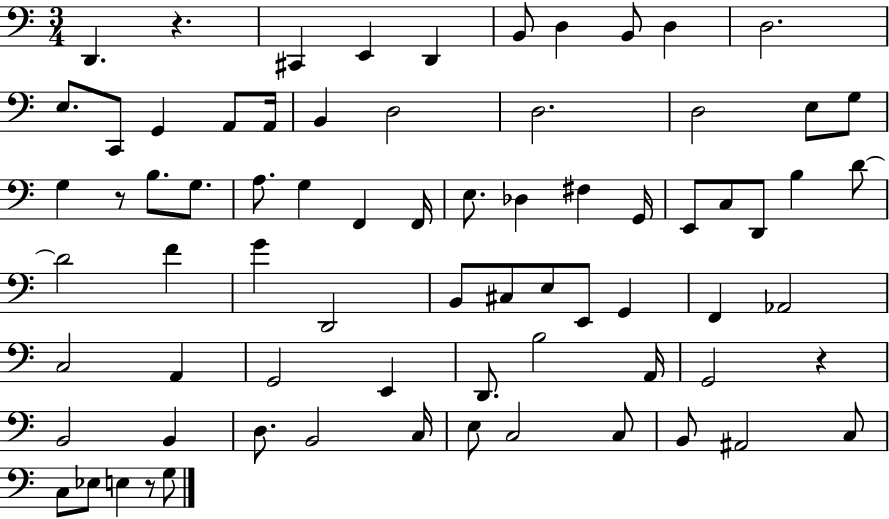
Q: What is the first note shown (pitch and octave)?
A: D2